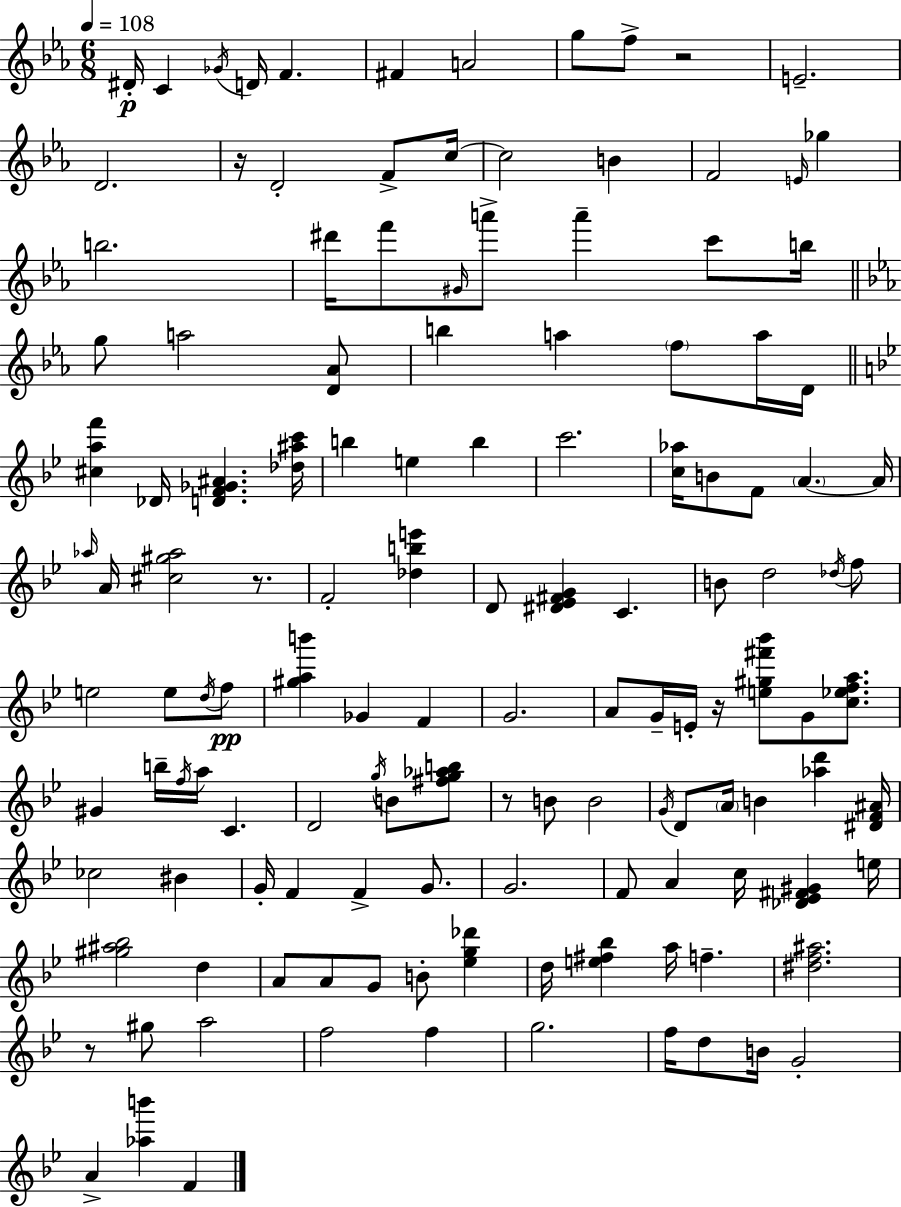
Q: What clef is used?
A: treble